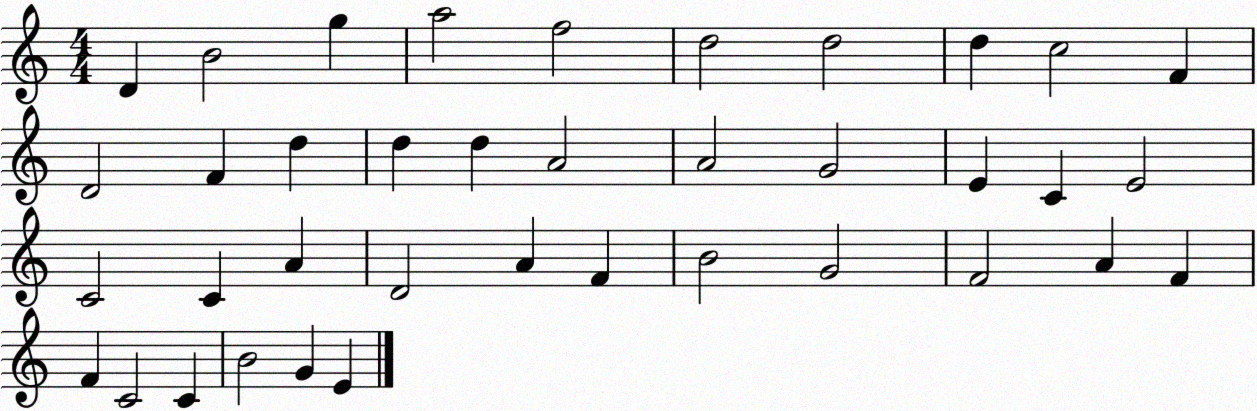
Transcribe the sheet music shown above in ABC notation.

X:1
T:
M:4/4
L:1/8
K:C
D2 B4 g2 | a4 f4 | d4 d4 | d2 c4 F2 |
D4 F2 d2 | d2 d2 A4 | A4 G4 | E2 C2 E4 |
C4 C2 A2 | D4 A2 F2 | B4 G4 | F4 A2 F2 |
F2 C4 C2 | B4 G2 E2 |]